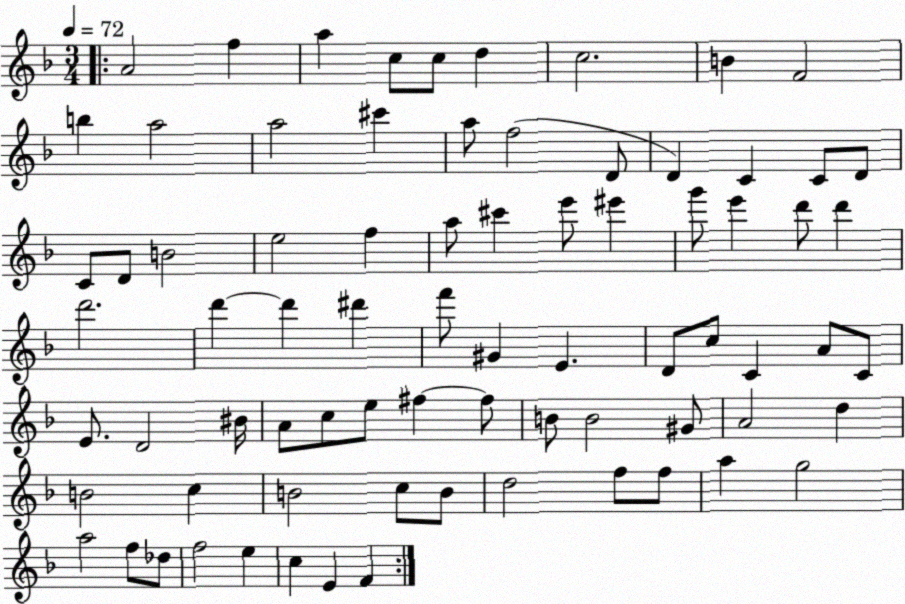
X:1
T:
M:3/4
L:1/8
Q:1/4=72
K:F
|: A4 f2 | a2 c c d2 | c6 | =B2 F4 |
=b2 a4 | a4 ^c'2 | a (f4 D | D2) C2 C D |
C D =B4 | e4 f2 | a ^c'2 e' ^e'2 | g' e'2 d' d'2 |
d'6 | d'2- d'2 ^d'2 | f' ^G2 E3 | D c C2 A C |
E3/2 D4 ^B/2 | A c e ^f2- ^f | =B =B4 ^G | A4 d2 |
=B4 c2 | =B4 c =B | d4 f f | a2 g4 |
a4 f _d | f4 e2 | c2 E2 F2 :|